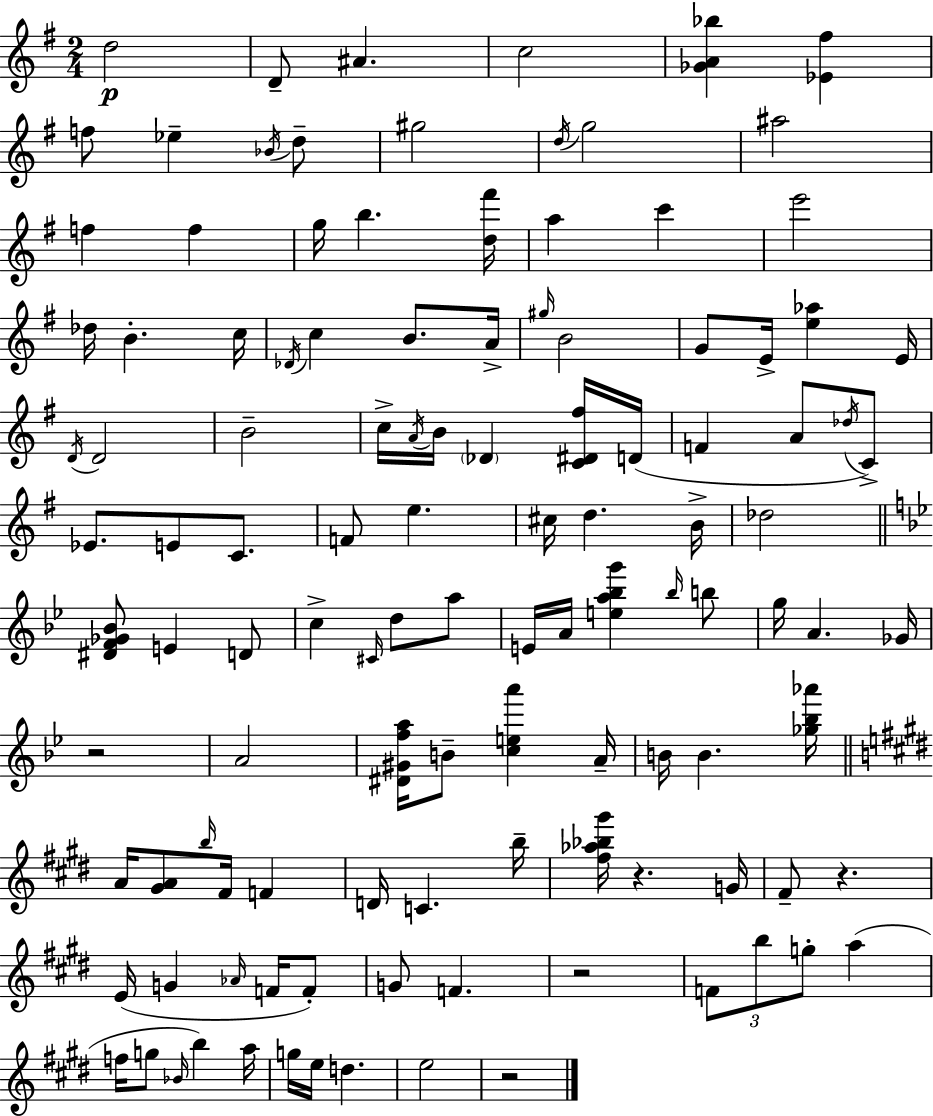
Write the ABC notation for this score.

X:1
T:
M:2/4
L:1/8
K:Em
!p!d4 | !tenuto!D ^A3 | c4 | [_GA_b]2 [_Ef]2 |
=f !tenuto!_e2 {/_B/2} !tenuto!d | ^g4 | {/d/2} g4 | ^a4 |
=f2 =f2 | g/2 b3 [df']/2 | a2 c'2 | e'4 |
_d/2 .B3 c/2 | {/_D/2} c2 B3/2 !accent!A/2 | {^g/2} B4 | G !accent!E/2 [e_a]2 E/2 |
{/D/2} D4 | !tenuto!B4 | !accent!c/2 {/A/2} B/2 _D2 [C^Df]/2 (=D/2 | =F2 A {/_d/2} !accent!C) |
_E3/2 =E C3/2 | =F e3 | ^c/2 d3 !accent!B/2 | _d4 ||
K:Gm
[^DF_GB] =E2 =D | !accent!c2 {^C/2} d a | =E/2 A/2 [=eabg']2 {b/2} =b | g/2 A3 _G/2 |
z4 | A4 | [^D^Gfa]/2 !tenuto!=B [c=ea']2 !tenuto!A/2 | =B/2 =B3 [_g_b_a']/2 ||
K:E
A/2 [GA] {b/2} F/2 =F2 | =D/2 =C3 !tenuto!b/2 | [f_a_bg']/2 z3 =G/2 | !tenuto!F z3 |
(E/2 =G2 {_A/2} =F/2 .=F) | =G =F3 | z4 | (3=F b .=g (a2 |
=f/2 =g {_B/2} =b2) a/2 | =g/2 e/2 =d3 | e4 | z4 |]